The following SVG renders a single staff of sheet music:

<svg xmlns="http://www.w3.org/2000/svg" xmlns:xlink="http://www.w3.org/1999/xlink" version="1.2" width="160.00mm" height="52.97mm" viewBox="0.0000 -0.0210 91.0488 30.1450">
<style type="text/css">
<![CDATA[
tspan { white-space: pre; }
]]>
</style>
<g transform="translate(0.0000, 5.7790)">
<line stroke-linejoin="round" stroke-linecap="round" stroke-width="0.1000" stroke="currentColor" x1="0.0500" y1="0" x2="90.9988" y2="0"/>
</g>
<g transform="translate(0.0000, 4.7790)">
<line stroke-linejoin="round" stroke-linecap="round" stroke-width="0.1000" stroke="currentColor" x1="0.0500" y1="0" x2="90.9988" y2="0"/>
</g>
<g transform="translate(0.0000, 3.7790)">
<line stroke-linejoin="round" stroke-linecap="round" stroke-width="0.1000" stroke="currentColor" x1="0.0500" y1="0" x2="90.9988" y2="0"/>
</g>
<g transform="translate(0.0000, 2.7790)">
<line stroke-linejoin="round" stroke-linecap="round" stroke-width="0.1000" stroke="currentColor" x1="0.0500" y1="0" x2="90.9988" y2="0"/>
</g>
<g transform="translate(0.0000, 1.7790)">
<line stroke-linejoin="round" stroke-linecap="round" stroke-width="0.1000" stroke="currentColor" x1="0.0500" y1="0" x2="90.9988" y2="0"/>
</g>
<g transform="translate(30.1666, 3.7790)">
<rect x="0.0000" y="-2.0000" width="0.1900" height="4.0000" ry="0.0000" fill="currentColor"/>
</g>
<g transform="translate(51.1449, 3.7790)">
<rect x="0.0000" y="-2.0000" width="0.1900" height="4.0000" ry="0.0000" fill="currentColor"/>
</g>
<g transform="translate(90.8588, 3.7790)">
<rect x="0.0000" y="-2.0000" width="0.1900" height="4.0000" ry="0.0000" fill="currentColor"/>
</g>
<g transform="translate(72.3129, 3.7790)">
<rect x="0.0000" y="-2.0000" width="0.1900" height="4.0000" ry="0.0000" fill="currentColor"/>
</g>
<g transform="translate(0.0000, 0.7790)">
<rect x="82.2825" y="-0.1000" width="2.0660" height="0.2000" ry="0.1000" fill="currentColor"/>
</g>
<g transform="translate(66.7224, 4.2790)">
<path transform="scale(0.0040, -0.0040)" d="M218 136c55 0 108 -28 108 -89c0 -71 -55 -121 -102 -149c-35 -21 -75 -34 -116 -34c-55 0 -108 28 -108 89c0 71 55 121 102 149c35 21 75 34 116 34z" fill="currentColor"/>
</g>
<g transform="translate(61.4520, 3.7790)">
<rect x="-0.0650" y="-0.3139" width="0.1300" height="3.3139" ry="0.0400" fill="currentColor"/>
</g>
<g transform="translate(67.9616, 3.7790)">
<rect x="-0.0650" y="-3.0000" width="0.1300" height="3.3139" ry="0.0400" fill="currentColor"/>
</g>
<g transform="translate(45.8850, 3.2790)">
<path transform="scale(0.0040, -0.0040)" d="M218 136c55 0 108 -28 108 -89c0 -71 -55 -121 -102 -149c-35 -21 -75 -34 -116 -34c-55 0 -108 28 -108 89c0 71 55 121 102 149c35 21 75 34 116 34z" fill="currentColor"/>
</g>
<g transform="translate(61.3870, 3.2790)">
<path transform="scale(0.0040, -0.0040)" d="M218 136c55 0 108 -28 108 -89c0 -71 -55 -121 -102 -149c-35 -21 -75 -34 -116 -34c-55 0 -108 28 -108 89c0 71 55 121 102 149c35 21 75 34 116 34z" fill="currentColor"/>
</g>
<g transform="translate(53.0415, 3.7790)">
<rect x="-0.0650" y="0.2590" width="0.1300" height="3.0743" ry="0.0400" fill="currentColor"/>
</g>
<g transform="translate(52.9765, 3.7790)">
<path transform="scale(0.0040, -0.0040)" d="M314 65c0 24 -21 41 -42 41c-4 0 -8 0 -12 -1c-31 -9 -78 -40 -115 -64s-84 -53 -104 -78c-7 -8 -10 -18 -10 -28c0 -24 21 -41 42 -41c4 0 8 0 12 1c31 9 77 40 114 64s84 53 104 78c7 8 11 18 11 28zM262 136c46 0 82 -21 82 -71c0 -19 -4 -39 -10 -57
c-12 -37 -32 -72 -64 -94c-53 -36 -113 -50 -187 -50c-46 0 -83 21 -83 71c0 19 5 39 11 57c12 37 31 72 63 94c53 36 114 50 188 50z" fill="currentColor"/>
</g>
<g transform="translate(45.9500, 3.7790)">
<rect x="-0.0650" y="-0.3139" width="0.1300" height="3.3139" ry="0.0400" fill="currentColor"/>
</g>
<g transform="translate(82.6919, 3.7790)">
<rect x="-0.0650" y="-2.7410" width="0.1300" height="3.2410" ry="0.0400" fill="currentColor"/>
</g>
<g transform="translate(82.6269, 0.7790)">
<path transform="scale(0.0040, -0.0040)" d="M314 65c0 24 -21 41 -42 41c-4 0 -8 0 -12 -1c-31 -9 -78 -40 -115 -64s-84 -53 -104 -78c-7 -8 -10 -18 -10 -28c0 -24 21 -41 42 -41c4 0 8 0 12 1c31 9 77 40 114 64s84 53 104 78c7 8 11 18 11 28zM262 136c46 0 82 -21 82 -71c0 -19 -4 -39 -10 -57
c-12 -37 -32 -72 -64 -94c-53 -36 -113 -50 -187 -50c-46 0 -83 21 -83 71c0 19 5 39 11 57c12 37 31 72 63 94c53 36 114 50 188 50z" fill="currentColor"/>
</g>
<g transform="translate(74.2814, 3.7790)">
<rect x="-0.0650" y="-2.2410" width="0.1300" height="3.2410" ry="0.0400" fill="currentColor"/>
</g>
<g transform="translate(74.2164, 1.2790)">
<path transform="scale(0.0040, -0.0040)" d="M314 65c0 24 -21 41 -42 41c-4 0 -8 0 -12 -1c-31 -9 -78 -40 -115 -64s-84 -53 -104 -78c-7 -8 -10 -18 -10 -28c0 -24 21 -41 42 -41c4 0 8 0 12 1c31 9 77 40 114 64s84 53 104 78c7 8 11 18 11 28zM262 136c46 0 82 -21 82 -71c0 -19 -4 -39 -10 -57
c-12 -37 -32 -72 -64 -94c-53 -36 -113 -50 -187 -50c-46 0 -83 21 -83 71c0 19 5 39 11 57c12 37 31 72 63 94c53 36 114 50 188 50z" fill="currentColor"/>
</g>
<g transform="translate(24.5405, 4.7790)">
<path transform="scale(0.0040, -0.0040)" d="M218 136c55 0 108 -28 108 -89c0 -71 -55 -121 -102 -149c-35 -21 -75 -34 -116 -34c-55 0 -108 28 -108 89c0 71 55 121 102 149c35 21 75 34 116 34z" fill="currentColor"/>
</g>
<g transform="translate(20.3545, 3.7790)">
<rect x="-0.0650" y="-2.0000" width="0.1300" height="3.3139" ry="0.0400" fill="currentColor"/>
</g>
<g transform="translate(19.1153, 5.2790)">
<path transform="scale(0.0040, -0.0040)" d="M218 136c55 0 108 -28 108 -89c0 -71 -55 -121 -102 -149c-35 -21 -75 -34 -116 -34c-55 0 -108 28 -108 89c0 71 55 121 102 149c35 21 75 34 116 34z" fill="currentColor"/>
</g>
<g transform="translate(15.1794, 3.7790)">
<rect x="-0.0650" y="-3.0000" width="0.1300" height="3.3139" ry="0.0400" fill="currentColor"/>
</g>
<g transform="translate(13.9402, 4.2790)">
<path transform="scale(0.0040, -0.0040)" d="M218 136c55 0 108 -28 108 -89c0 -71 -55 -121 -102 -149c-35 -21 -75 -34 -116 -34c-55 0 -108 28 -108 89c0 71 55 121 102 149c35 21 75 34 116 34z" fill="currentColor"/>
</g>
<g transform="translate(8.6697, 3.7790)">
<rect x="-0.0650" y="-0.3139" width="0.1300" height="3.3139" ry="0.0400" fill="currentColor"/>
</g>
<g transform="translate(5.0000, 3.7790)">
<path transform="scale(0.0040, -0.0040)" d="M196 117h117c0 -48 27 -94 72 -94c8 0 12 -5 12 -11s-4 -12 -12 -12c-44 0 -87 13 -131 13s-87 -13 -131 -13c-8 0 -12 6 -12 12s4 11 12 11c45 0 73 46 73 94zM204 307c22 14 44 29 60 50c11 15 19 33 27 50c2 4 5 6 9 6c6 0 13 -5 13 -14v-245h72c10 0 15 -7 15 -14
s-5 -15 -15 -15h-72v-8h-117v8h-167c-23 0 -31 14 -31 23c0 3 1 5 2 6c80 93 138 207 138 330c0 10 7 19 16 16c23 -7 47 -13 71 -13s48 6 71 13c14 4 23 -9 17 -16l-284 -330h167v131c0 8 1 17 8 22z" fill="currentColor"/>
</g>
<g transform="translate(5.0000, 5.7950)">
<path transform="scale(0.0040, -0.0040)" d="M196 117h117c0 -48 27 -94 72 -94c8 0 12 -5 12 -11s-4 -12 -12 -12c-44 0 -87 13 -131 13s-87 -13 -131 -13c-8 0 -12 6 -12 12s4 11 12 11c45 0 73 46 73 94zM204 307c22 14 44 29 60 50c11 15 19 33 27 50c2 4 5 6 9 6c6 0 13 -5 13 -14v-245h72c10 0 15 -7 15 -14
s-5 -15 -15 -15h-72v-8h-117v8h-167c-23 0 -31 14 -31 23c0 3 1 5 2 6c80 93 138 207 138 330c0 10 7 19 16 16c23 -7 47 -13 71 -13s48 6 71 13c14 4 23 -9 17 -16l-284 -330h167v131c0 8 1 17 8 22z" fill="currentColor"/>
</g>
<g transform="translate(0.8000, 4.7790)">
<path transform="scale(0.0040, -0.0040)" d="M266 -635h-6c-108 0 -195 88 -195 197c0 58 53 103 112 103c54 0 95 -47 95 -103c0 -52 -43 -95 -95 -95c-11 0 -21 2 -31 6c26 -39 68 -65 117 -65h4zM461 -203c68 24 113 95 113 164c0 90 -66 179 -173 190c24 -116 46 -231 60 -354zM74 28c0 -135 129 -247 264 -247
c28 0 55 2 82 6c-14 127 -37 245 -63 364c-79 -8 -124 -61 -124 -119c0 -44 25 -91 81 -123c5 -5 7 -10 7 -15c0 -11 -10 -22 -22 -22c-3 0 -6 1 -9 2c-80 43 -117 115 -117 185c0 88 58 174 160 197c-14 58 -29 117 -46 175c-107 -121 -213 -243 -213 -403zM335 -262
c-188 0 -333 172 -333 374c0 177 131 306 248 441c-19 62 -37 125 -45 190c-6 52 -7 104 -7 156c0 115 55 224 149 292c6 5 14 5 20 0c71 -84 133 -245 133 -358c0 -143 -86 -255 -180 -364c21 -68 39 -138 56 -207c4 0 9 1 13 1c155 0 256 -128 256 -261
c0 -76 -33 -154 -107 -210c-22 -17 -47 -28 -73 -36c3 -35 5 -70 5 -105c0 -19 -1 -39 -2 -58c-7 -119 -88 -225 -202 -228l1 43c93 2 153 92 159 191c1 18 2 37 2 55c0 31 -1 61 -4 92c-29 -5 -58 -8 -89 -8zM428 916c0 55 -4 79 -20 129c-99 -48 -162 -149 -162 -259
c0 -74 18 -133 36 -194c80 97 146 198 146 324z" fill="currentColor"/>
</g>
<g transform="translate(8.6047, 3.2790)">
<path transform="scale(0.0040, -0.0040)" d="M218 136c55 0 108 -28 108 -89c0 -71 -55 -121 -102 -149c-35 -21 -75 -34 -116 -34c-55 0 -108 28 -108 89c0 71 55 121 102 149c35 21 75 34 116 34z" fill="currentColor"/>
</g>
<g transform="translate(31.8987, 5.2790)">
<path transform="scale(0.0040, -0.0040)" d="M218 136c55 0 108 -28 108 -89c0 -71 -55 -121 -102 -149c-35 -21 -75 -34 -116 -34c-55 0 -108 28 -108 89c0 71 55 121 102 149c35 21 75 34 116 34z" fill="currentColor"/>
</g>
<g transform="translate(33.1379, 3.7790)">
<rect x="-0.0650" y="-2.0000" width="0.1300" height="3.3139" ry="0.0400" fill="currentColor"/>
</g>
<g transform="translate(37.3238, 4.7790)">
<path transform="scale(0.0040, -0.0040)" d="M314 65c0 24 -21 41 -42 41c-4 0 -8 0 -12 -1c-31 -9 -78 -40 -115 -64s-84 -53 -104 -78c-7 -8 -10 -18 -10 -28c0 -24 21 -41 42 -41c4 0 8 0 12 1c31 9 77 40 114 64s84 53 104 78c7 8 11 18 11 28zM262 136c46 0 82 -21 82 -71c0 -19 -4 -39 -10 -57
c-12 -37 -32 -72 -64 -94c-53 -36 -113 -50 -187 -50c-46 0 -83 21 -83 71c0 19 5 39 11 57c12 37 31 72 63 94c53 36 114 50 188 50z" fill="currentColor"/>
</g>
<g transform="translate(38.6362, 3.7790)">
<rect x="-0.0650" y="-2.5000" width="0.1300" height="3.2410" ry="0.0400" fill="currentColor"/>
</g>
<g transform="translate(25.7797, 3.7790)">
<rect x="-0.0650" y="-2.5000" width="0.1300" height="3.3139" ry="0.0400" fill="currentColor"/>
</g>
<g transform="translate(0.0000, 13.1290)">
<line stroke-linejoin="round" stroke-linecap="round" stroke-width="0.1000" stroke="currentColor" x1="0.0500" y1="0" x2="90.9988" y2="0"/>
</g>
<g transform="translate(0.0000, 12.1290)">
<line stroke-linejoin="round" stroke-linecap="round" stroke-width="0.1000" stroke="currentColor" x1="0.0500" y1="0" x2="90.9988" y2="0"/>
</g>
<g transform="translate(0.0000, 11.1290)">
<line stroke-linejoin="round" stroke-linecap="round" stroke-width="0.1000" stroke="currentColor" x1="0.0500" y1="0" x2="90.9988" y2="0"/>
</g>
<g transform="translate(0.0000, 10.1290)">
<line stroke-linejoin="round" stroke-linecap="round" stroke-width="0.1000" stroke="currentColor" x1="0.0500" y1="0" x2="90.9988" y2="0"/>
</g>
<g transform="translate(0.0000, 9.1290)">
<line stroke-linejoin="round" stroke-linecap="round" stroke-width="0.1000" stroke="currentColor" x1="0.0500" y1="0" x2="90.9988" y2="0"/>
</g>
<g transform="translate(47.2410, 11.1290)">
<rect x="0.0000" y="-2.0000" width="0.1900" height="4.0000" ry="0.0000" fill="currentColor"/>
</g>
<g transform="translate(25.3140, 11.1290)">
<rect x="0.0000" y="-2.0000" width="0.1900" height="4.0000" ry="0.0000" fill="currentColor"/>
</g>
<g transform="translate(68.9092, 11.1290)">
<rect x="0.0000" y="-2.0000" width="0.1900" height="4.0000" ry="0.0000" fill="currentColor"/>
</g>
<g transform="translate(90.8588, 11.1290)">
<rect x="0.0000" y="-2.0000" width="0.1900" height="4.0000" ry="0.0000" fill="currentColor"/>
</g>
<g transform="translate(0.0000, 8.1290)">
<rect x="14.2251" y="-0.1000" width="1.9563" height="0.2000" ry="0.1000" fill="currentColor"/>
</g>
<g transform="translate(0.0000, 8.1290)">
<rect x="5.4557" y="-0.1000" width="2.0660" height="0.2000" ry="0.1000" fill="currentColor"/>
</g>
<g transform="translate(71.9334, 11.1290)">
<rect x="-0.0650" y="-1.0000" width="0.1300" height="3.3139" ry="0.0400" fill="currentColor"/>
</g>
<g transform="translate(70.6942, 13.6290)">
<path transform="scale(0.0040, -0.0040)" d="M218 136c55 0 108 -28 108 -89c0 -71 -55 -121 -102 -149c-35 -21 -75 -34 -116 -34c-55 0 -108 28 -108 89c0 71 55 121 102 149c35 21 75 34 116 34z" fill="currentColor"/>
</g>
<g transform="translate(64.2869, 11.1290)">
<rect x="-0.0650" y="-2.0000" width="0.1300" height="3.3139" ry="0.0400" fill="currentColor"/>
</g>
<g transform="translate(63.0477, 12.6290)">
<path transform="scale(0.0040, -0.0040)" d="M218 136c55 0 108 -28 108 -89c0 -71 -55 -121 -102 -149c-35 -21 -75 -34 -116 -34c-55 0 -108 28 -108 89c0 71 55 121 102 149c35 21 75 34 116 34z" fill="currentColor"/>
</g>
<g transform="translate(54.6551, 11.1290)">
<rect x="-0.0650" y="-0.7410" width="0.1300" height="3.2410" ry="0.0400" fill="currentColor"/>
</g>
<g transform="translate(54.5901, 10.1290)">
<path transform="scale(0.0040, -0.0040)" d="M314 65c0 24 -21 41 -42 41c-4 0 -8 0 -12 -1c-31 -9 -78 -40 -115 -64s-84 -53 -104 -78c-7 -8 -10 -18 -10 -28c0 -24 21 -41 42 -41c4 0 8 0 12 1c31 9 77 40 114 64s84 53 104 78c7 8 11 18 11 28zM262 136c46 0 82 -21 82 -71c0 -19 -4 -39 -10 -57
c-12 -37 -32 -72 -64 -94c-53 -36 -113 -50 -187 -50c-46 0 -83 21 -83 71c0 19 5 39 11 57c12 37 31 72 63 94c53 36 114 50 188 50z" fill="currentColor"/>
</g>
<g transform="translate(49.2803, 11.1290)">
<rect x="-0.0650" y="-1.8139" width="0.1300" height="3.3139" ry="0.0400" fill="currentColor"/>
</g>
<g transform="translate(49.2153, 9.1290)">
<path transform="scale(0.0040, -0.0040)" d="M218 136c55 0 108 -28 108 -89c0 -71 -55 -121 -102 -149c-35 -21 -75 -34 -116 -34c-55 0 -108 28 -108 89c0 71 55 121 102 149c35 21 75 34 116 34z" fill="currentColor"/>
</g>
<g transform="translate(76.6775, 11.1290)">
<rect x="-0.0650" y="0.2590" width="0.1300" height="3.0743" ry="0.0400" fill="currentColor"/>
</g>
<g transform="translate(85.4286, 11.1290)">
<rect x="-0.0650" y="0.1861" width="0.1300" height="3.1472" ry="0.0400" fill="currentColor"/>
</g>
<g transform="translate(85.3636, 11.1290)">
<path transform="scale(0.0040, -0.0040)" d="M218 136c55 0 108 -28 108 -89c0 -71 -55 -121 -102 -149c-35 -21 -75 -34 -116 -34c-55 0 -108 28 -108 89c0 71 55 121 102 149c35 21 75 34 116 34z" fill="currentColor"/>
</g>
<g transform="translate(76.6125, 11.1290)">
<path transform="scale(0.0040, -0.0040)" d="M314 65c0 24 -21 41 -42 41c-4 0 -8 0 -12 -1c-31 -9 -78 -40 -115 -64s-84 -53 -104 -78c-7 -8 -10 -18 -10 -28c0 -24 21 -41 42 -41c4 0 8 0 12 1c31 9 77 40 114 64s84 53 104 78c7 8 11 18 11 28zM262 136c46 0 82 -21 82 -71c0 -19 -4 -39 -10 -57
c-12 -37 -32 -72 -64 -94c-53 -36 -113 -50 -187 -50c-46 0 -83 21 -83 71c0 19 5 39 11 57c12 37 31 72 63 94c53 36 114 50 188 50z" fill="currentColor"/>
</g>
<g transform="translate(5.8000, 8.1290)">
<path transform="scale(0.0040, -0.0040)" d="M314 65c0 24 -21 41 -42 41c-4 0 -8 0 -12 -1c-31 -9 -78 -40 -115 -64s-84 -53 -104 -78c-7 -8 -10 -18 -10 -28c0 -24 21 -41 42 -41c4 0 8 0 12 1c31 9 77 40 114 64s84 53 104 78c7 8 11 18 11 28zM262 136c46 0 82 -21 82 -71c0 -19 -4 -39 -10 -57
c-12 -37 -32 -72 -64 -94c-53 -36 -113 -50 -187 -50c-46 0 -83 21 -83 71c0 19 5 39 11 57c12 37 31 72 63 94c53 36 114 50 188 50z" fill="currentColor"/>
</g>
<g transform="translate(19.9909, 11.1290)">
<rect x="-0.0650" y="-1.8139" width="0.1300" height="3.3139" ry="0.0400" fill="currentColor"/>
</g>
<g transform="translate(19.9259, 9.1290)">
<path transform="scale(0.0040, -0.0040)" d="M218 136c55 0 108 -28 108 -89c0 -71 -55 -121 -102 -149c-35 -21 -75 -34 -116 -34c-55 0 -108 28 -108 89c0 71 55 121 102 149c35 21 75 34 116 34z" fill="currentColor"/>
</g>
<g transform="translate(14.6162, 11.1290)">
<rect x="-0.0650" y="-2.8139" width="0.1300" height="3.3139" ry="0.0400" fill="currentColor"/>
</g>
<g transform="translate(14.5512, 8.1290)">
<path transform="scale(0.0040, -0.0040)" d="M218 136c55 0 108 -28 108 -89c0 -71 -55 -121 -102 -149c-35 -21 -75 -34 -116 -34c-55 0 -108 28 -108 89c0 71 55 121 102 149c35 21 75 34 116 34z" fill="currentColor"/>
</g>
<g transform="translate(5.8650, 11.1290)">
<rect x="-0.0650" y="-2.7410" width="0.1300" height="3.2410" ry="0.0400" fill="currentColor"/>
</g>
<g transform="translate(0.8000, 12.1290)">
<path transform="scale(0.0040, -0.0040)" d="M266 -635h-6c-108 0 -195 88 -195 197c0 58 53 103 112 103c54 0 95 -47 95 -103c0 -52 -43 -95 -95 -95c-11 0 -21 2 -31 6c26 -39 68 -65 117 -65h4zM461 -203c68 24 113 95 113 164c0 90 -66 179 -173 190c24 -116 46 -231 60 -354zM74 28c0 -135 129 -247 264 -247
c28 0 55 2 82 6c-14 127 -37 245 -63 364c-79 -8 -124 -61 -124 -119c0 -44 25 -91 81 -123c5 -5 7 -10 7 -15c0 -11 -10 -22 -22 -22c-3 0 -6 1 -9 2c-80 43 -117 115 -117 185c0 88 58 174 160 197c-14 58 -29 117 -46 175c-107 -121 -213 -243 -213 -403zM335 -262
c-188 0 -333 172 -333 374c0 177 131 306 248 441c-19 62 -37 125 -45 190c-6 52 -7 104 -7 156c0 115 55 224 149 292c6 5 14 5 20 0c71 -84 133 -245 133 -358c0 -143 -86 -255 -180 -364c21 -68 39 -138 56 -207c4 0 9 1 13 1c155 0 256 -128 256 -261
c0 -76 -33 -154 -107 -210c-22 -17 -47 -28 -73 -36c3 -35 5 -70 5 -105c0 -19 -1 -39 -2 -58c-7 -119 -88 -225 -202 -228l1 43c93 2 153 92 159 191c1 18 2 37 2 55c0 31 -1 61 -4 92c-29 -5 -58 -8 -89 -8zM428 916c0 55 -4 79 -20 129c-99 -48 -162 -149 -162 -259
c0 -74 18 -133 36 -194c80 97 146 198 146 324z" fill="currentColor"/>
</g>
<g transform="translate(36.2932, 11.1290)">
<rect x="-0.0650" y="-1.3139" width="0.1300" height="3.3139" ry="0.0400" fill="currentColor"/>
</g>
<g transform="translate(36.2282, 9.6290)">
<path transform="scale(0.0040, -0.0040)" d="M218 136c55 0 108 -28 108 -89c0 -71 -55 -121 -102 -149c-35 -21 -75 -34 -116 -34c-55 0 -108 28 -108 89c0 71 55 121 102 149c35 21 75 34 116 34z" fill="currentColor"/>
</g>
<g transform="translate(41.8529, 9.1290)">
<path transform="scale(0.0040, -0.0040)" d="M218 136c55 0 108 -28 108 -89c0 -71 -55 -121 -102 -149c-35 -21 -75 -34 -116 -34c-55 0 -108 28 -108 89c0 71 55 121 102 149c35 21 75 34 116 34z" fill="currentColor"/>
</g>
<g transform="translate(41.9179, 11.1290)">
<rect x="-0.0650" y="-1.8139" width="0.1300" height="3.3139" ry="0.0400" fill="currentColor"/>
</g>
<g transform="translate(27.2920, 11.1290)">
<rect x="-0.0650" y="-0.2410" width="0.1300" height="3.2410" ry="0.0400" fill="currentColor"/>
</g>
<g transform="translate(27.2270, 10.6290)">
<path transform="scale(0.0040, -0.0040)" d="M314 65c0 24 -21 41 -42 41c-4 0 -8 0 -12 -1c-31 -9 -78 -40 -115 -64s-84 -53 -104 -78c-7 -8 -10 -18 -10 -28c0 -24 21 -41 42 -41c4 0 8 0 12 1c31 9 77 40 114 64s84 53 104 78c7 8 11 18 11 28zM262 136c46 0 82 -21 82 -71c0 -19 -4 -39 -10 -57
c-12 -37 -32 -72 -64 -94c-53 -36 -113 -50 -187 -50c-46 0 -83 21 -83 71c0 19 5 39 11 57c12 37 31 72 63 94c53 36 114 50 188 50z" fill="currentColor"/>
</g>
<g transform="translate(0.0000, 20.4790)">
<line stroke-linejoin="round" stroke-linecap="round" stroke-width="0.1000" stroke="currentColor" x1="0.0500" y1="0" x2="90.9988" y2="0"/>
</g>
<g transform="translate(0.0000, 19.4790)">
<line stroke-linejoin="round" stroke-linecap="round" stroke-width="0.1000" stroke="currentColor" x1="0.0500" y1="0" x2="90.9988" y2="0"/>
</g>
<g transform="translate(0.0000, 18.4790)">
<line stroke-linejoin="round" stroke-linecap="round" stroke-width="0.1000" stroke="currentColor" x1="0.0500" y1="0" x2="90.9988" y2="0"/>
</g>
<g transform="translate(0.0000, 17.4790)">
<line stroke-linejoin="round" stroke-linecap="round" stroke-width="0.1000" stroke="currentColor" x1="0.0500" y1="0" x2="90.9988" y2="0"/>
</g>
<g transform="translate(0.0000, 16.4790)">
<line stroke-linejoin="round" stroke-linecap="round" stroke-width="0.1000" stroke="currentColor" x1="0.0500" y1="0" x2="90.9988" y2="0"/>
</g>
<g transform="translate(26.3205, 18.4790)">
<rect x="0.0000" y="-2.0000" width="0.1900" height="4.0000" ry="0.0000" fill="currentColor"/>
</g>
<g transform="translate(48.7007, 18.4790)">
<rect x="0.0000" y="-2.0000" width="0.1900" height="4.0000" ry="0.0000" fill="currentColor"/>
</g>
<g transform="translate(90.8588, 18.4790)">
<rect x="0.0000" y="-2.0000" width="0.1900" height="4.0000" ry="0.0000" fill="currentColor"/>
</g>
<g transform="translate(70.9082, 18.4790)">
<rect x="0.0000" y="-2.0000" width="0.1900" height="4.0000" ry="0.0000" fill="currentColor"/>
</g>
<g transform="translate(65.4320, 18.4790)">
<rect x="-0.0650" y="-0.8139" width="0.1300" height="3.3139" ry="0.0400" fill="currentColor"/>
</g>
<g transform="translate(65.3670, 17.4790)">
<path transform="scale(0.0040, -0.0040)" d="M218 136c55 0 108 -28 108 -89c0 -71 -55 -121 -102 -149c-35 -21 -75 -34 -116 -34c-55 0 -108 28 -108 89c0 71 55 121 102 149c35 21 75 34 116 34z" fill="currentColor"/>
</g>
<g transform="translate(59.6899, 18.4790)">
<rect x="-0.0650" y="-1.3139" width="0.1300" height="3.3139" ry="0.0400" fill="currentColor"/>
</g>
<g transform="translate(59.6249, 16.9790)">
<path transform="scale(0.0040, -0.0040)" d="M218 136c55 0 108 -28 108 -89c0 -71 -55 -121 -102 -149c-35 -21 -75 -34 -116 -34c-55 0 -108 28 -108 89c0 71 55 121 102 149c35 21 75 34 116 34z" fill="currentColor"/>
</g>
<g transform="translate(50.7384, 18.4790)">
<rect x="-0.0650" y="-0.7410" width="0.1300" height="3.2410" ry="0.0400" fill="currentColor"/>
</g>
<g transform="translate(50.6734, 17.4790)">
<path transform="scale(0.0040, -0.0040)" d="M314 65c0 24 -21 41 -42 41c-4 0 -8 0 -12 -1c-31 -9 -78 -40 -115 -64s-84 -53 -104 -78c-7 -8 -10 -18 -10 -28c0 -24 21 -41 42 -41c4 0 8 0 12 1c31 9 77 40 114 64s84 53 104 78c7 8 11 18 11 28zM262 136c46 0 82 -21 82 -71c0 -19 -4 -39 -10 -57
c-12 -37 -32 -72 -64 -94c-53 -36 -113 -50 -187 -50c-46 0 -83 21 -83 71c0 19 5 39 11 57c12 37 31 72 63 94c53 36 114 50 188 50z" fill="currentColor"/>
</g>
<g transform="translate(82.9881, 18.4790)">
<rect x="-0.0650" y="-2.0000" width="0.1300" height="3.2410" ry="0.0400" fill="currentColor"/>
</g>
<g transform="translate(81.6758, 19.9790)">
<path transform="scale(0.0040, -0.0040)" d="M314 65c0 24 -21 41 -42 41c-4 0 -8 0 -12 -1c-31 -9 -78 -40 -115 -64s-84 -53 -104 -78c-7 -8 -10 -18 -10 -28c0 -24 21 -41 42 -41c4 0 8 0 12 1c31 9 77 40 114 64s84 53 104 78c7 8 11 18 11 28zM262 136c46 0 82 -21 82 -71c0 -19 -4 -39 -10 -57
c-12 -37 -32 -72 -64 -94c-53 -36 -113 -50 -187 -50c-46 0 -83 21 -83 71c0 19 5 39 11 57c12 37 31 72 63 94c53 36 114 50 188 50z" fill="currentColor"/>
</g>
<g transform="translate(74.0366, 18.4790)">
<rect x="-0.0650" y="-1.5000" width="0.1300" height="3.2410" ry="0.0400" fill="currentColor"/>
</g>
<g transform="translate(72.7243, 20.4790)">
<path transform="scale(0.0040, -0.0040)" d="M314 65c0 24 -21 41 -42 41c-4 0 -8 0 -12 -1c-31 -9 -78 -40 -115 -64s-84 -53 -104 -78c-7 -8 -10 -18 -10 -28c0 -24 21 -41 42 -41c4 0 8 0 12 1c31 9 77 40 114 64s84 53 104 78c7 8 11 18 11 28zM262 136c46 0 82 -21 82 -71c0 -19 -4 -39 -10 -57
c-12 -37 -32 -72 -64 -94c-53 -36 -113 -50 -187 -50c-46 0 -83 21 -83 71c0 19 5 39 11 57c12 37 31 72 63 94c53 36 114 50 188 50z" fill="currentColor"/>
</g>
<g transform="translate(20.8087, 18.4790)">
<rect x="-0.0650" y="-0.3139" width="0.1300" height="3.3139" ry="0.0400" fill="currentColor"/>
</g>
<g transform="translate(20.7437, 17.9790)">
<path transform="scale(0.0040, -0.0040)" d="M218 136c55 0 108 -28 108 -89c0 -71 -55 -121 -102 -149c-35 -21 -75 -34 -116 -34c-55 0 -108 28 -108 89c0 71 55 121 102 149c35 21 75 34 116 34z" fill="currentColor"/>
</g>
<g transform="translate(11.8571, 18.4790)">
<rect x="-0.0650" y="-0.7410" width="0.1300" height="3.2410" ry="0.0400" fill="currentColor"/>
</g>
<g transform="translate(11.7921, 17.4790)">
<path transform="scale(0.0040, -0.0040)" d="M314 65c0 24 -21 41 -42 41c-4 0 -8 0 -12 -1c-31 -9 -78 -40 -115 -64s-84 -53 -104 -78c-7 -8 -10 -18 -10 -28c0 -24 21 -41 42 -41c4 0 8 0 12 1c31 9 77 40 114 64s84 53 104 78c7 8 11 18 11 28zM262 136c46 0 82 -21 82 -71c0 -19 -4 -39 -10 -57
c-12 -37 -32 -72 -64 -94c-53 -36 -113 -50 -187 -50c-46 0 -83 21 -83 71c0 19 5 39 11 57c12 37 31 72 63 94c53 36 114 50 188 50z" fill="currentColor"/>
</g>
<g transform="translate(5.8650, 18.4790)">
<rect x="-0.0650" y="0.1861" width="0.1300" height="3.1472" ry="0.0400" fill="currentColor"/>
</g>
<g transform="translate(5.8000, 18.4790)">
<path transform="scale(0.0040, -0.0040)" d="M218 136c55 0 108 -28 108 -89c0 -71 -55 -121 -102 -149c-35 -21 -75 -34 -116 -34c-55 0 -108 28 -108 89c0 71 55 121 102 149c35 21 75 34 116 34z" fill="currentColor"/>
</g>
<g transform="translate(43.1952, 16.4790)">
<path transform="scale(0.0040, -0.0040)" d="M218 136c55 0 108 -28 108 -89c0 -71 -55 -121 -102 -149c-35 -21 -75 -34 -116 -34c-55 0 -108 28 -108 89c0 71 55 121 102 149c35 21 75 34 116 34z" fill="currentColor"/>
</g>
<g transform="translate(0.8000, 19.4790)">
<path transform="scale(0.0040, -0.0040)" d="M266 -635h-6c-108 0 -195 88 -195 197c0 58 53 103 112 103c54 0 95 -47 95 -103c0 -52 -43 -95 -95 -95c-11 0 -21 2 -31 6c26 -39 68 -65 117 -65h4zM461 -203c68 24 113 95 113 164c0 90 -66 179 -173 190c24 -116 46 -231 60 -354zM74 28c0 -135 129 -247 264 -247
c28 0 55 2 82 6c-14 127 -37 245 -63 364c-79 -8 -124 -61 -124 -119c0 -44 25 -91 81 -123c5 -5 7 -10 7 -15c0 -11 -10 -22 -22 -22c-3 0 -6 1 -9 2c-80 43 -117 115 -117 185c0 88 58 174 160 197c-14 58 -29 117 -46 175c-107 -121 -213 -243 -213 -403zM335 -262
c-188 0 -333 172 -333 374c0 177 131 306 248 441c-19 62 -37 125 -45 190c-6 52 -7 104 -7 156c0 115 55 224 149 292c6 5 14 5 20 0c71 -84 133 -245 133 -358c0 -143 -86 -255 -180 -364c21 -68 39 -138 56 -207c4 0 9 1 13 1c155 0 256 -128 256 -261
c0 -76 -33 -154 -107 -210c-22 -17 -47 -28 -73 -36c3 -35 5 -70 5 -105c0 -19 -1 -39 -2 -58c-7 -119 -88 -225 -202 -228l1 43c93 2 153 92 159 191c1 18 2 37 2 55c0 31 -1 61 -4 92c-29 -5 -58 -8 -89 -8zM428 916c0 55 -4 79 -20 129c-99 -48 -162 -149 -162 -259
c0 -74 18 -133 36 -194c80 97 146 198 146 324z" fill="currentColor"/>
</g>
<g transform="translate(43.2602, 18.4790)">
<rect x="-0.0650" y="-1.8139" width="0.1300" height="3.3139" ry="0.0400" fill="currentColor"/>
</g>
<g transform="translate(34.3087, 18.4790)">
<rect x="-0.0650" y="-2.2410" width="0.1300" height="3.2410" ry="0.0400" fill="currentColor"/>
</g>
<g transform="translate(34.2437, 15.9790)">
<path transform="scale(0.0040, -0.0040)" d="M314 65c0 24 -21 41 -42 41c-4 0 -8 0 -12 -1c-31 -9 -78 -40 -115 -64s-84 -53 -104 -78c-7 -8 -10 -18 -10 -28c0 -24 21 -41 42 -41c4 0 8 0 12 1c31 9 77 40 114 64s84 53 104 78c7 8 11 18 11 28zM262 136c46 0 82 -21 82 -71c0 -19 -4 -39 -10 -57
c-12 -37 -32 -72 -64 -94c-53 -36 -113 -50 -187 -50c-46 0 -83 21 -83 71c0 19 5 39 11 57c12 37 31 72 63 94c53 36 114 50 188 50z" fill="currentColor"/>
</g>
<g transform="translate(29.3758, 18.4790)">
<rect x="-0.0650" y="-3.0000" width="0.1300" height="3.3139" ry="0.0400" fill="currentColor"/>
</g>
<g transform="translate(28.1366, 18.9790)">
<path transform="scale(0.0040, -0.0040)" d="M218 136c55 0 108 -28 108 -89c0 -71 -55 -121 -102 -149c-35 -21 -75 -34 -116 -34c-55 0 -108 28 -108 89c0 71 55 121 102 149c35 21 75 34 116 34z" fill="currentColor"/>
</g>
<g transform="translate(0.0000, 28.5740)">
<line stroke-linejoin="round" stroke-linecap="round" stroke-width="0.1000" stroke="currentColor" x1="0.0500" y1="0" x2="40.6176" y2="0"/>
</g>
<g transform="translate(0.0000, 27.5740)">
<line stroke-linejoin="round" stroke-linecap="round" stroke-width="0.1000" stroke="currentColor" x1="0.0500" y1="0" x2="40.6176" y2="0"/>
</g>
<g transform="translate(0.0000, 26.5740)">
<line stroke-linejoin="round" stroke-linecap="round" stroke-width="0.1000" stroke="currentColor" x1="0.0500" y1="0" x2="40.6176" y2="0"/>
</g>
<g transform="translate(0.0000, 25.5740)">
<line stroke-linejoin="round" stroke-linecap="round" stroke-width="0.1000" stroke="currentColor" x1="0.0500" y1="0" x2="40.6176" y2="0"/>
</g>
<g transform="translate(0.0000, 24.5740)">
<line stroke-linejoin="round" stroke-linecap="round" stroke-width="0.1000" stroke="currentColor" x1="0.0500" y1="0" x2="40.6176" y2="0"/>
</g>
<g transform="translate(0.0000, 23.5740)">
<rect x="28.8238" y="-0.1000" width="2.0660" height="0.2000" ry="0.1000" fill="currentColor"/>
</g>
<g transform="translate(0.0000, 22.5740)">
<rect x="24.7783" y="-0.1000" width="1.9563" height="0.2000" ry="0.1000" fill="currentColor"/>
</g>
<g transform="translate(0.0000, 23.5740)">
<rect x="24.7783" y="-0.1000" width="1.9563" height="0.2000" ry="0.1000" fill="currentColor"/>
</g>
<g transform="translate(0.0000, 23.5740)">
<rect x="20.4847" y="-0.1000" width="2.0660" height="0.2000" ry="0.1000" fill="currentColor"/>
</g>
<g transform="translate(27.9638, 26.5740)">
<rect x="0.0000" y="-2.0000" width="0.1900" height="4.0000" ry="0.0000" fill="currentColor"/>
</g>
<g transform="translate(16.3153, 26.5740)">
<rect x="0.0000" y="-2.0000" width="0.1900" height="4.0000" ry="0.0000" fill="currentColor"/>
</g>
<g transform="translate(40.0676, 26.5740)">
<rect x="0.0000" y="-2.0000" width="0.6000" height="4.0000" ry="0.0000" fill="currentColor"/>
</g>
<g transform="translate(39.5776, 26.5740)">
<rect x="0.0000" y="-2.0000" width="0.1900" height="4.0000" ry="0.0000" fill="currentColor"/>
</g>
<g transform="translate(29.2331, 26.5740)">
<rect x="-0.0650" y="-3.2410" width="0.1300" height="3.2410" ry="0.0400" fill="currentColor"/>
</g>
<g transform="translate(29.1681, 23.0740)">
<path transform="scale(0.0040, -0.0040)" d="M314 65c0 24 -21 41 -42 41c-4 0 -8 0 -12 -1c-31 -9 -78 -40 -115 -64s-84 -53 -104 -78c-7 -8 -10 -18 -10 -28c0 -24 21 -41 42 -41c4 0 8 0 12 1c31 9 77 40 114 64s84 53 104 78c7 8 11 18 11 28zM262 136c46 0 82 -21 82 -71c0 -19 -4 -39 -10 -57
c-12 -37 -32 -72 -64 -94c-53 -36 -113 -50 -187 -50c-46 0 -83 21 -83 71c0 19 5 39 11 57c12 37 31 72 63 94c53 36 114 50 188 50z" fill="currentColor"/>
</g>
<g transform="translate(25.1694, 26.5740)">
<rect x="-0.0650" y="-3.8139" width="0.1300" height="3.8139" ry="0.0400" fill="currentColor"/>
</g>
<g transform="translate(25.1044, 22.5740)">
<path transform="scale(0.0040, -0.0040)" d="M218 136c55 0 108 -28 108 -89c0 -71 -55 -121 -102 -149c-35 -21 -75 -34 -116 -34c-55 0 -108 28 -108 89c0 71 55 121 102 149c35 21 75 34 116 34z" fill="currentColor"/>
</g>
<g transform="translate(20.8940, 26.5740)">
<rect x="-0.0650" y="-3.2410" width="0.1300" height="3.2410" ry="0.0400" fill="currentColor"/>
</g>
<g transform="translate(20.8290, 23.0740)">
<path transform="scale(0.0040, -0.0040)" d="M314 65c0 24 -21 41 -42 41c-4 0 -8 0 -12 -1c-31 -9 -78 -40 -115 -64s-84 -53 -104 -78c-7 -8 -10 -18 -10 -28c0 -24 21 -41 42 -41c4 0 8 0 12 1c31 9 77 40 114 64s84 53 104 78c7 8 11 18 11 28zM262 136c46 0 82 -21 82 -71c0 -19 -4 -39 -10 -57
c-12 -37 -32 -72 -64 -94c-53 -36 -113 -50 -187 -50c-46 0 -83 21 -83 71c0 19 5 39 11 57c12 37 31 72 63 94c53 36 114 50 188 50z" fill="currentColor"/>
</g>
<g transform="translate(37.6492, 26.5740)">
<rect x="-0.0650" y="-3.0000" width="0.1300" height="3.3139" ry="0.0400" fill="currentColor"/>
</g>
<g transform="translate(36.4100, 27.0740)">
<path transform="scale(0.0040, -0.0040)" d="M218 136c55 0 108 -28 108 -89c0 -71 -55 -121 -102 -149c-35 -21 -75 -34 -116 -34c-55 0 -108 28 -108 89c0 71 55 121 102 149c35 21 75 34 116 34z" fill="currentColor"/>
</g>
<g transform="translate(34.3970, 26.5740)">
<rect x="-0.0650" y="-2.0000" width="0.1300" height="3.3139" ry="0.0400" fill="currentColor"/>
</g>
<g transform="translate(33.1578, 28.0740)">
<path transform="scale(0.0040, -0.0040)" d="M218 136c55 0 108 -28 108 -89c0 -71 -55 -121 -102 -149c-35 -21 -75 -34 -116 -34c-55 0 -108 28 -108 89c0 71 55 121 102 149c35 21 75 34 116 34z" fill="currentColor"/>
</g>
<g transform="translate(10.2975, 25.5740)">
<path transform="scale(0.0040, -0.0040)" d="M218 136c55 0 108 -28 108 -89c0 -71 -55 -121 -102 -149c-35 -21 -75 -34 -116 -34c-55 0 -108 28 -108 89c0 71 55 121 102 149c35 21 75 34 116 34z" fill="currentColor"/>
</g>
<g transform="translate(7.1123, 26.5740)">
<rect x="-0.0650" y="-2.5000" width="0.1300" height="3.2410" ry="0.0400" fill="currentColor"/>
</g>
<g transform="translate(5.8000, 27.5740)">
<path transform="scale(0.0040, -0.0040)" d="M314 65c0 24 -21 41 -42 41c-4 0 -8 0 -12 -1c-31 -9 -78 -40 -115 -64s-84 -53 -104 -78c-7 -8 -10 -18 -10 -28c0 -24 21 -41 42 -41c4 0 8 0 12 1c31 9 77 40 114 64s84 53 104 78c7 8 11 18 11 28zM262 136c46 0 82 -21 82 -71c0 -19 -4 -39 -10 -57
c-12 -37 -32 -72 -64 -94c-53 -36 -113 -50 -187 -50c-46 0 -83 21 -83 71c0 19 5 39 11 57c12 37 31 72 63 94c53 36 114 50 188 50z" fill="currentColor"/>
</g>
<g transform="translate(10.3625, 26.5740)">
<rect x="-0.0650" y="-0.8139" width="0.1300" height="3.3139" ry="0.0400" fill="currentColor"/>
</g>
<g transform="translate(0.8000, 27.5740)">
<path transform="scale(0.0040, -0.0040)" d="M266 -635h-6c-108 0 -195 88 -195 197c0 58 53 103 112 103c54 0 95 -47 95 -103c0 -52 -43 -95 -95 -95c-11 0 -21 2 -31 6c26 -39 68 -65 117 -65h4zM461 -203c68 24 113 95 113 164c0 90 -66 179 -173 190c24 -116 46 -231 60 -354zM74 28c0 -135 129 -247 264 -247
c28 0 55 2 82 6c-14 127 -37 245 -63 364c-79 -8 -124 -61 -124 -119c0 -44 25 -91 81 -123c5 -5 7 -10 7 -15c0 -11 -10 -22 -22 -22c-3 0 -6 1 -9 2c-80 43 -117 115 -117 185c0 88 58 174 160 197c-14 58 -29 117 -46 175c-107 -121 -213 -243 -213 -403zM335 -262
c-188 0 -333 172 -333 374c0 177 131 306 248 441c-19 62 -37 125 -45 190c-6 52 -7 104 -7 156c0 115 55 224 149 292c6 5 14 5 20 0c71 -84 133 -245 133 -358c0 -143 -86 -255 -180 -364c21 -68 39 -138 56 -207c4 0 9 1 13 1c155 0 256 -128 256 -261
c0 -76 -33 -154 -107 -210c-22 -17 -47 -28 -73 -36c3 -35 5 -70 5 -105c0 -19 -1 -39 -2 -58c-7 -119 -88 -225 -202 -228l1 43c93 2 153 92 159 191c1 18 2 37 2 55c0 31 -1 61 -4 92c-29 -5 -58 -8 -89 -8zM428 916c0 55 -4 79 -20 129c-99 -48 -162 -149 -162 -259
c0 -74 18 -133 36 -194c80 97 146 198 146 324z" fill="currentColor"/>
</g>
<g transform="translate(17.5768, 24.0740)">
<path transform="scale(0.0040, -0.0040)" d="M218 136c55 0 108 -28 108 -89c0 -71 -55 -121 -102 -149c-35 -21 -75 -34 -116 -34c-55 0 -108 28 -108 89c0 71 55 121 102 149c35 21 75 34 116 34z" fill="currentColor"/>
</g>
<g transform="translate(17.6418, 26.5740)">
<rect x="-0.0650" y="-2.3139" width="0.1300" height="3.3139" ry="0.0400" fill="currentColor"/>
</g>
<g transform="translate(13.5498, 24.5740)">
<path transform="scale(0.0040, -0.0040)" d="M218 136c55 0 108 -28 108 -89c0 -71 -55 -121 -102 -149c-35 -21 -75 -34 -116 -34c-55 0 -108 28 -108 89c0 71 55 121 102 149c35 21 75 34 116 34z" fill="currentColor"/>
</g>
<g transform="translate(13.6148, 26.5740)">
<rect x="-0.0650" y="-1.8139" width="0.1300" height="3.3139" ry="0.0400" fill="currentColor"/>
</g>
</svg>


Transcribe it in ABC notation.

X:1
T:
M:4/4
L:1/8
K:C
c2 A2 F2 G2 | F2 G4 c2 | B4 c2 A2 | g4 a4 |
a4 a2 f2 | c4 e2 f2 | f2 d4 F2 | D2 B4 B2 |
B2 d4 c2 | A2 g4 f2 | d4 e2 d2 | E4 F4 |
G4 d2 f2 | g2 b4 c'2 | b4 F2 A2 |]